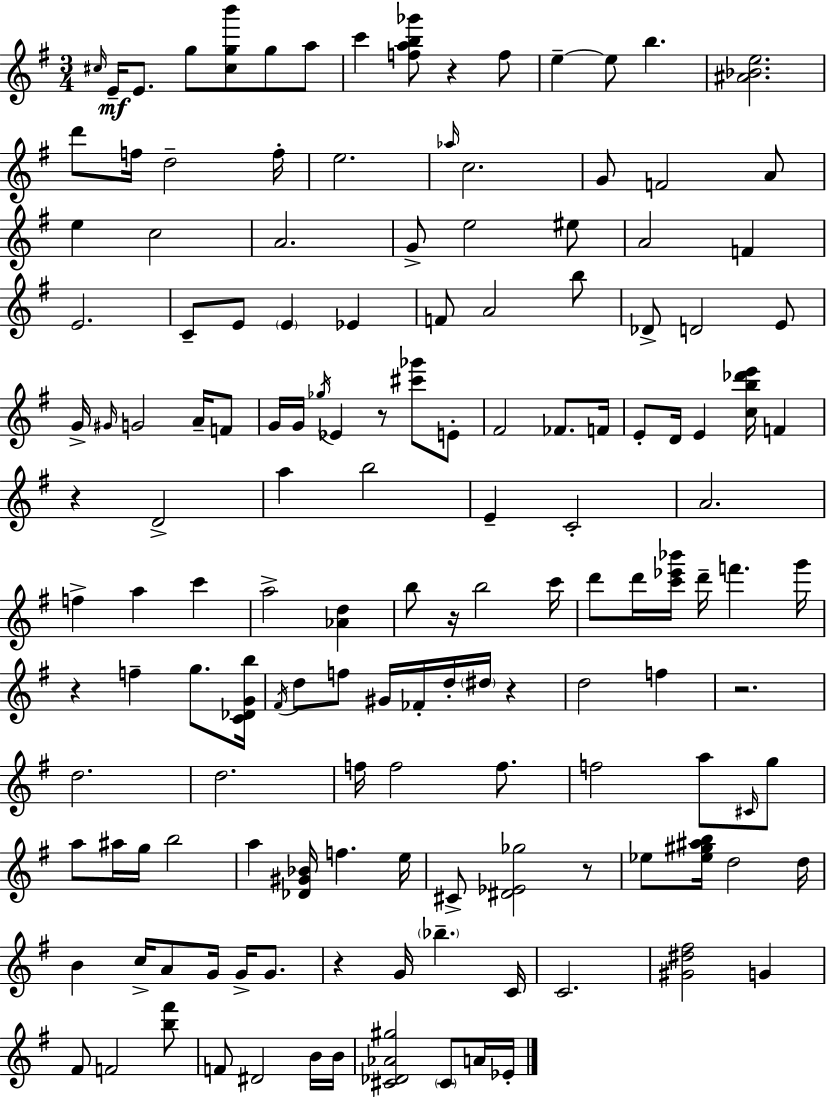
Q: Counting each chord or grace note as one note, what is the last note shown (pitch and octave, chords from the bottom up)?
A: Eb4